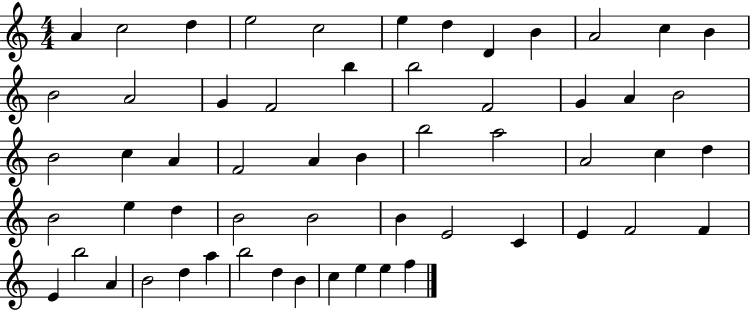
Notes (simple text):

A4/q C5/h D5/q E5/h C5/h E5/q D5/q D4/q B4/q A4/h C5/q B4/q B4/h A4/h G4/q F4/h B5/q B5/h F4/h G4/q A4/q B4/h B4/h C5/q A4/q F4/h A4/q B4/q B5/h A5/h A4/h C5/q D5/q B4/h E5/q D5/q B4/h B4/h B4/q E4/h C4/q E4/q F4/h F4/q E4/q B5/h A4/q B4/h D5/q A5/q B5/h D5/q B4/q C5/q E5/q E5/q F5/q